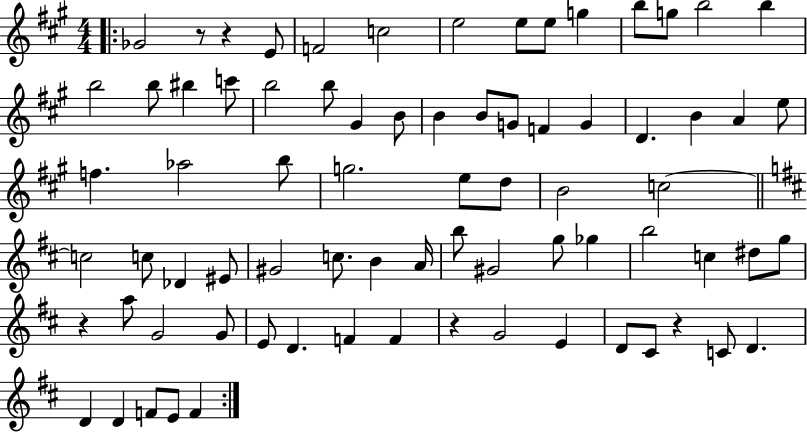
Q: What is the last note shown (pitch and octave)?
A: F4